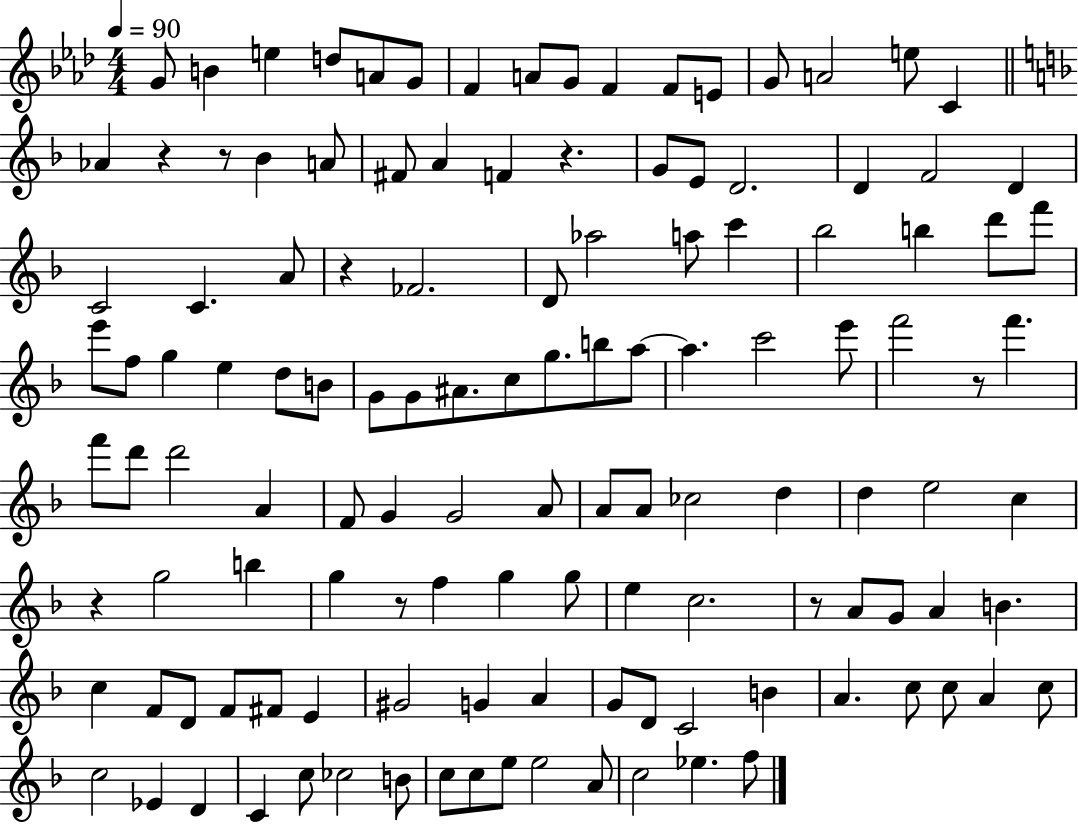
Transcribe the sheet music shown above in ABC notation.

X:1
T:
M:4/4
L:1/8
Q:1/4=90
K:Ab
G =B2 =e2 =d =A G | F2 =A G F2 F =E | G =A4 =e C2 ||
K:Dm
_A2 z2 z B2 =A | ^F A2 =F2 z3 | G E D6 | D2 F4 D2 |
C4 C3 A | z2 _F6 | D _a4 =a c'2 | b4 =b2 d' f' |
e' f g2 e2 d =B | G G ^A3/2 c g3/2 =b =a- | a3 c'4 e' | f'4 z f'3 |
f' d' d'4 A2 | F G2 G4 A | A A _c4 d2 | d2 e4 c2 |
z2 g4 =b2 | g2 z f2 g2 g | e2 c6 | z A G A2 =B3 |
c2 F D F ^F E2 | ^G4 =G2 A2 | G D C4 =B2 | A3 c c A2 c |
c4 _E2 D2 | C2 c _c4 =B | c c e e4 A | c4 _e3 f |]